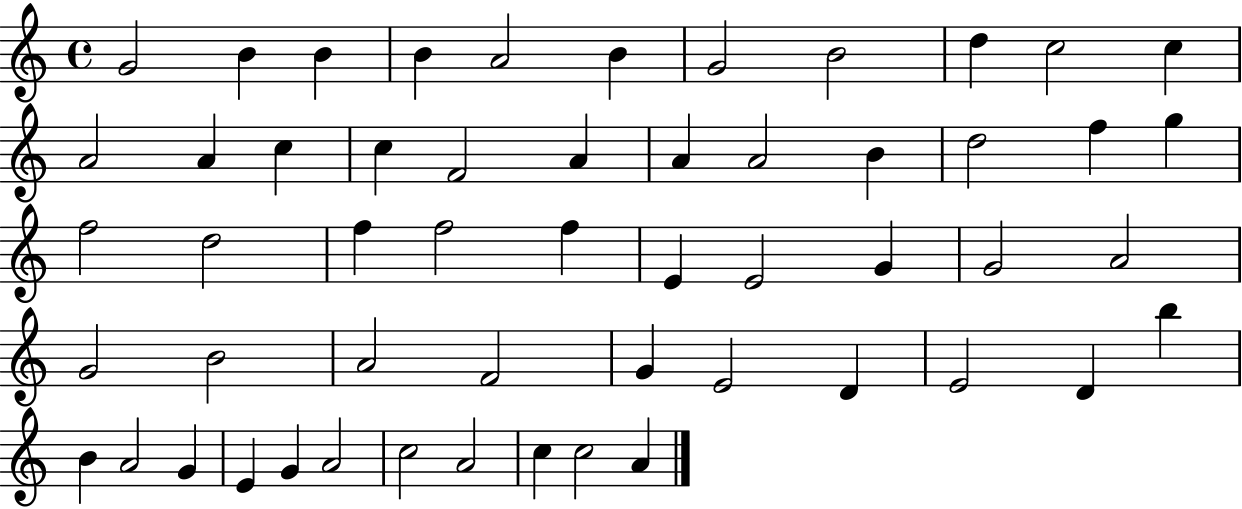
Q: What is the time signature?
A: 4/4